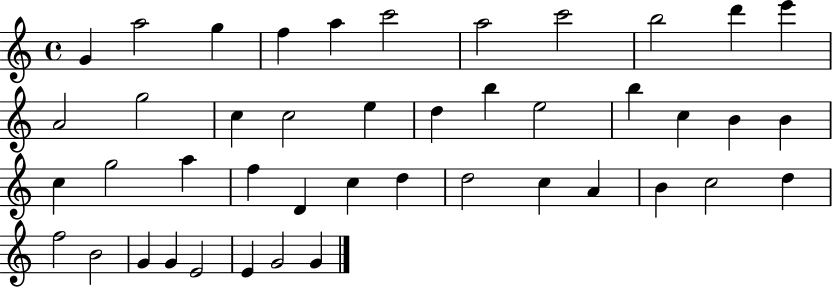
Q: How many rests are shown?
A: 0